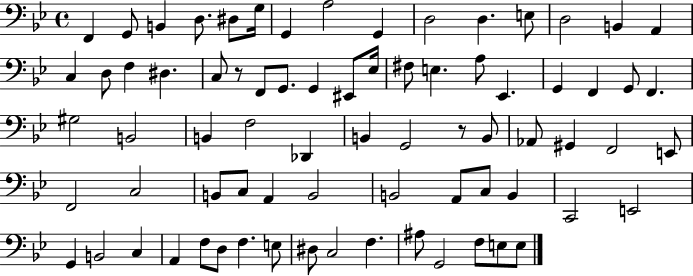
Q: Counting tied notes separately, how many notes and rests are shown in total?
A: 75